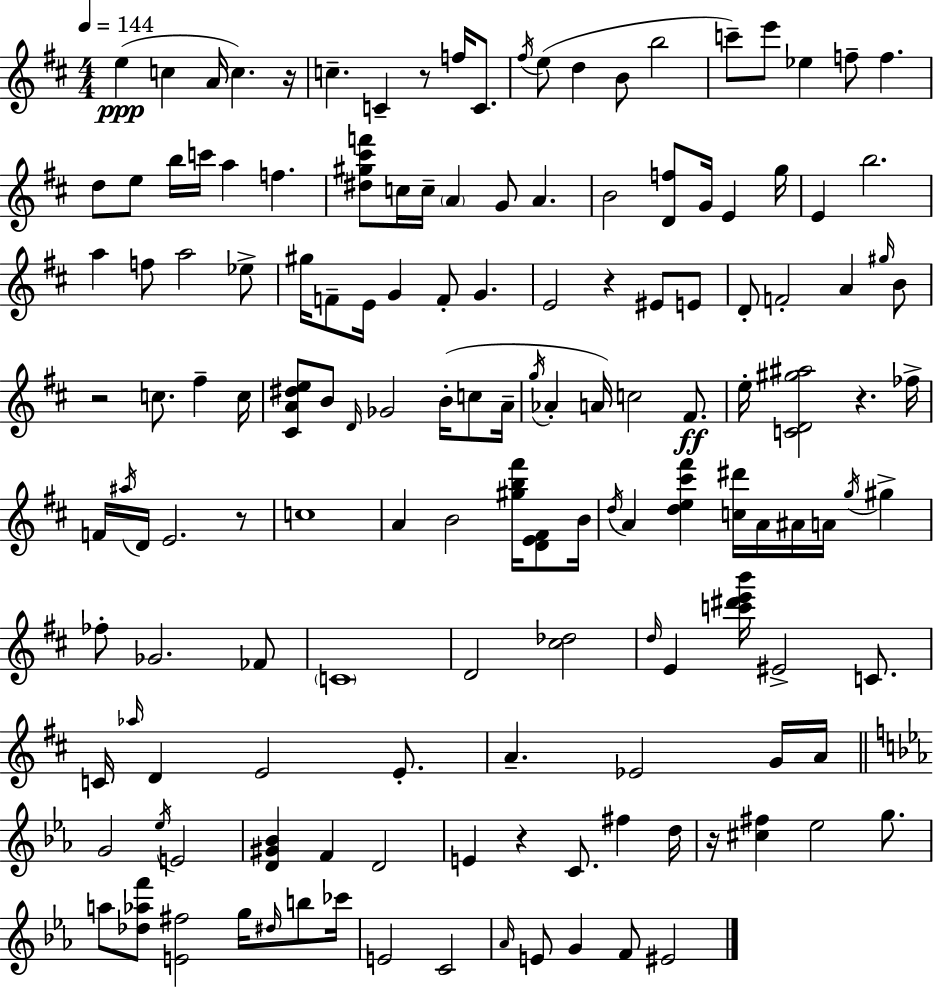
E5/q C5/q A4/s C5/q. R/s C5/q. C4/q R/e F5/s C4/e. {F#5/s} E5/e D5/q B4/e B5/h C6/e E6/e Eb5/q F5/e F5/q. D5/e E5/e B5/s C6/s A5/q F5/q. [D#5,G#5,C#6,F6]/e C5/s C5/s A4/q G4/e A4/q. B4/h [D4,F5]/e G4/s E4/q G5/s E4/q B5/h. A5/q F5/e A5/h Eb5/e G#5/s F4/e E4/s G4/q F4/e G4/q. E4/h R/q E#4/e E4/e D4/e F4/h A4/q {G#5/s} B4/e R/h C5/e. F#5/q C5/s [C#4,A4,D#5,E5]/e B4/e {D4/s} Gb4/h B4/s C5/e A4/s {G5/s} Ab4/q A4/s C5/h F#4/e. E5/s [C4,D4,G#5,A#5]/h R/q. Fb5/s F4/s {A#5/s} D4/s E4/h. R/e C5/w A4/q B4/h [G#5,B5,F#6]/s [D4,E4,F#4]/e B4/s {D5/s} A4/q [D5,E5,C#6,F#6]/q [C5,D#6]/s A4/s A#4/s A4/s {G5/s} G#5/q Fb5/e Gb4/h. Fb4/e C4/w D4/h [C#5,Db5]/h {D5/s} E4/q [C6,D#6,E6,B6]/s E#4/h C4/e. C4/s {Ab5/s} D4/q E4/h E4/e. A4/q. Eb4/h G4/s A4/s G4/h {Eb5/s} E4/h [D4,G#4,Bb4]/q F4/q D4/h E4/q R/q C4/e. F#5/q D5/s R/s [C#5,F#5]/q Eb5/h G5/e. A5/e [Db5,Ab5,F6]/e [E4,F#5]/h G5/s {D#5/s} B5/e Cb6/s E4/h C4/h {Ab4/s} E4/e G4/q F4/e E#4/h